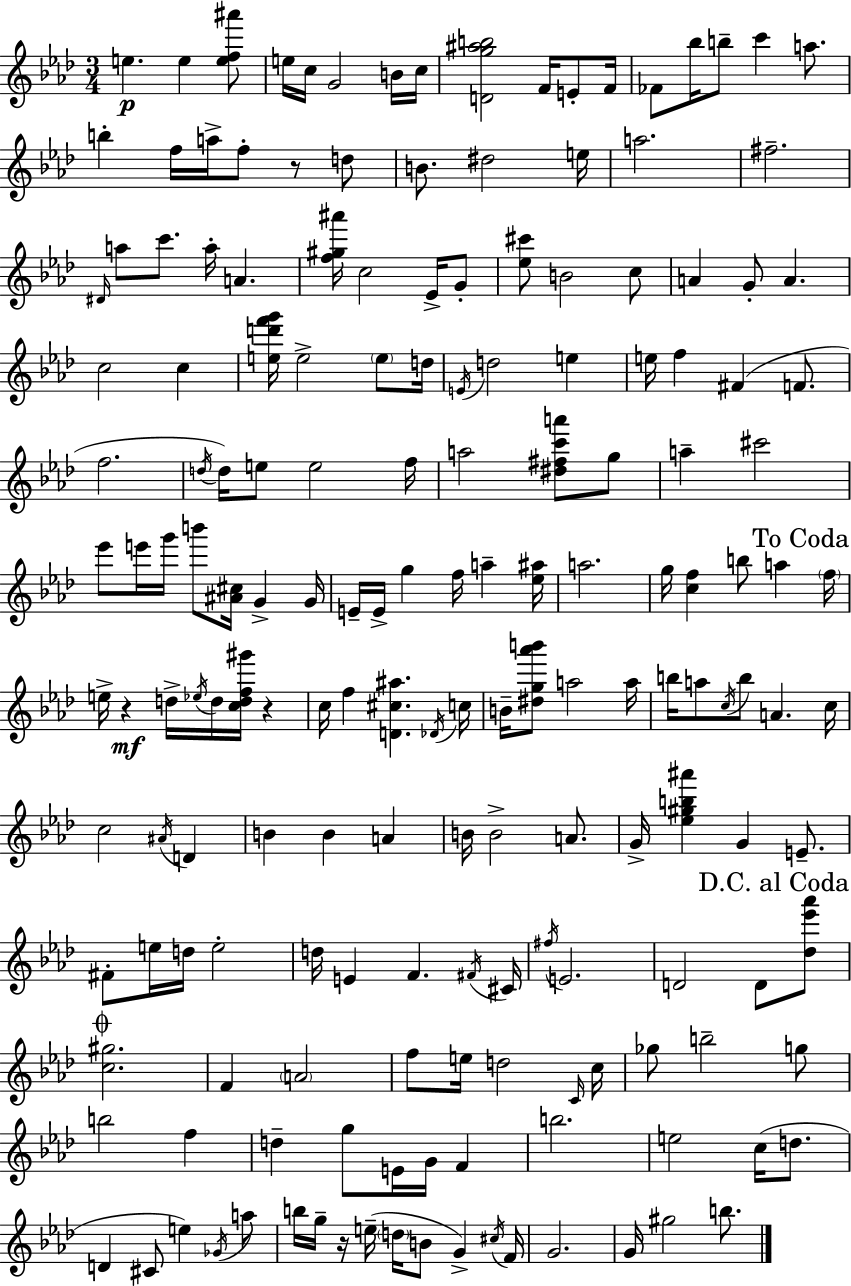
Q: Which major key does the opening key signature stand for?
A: Ab major